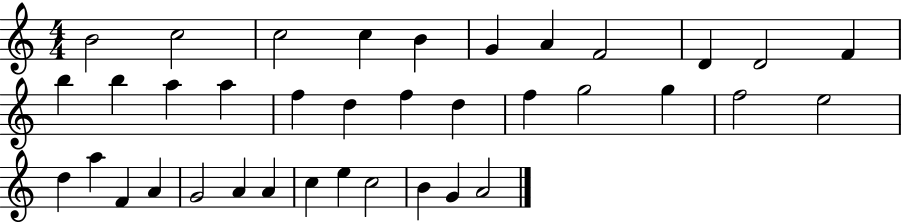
{
  \clef treble
  \numericTimeSignature
  \time 4/4
  \key c \major
  b'2 c''2 | c''2 c''4 b'4 | g'4 a'4 f'2 | d'4 d'2 f'4 | \break b''4 b''4 a''4 a''4 | f''4 d''4 f''4 d''4 | f''4 g''2 g''4 | f''2 e''2 | \break d''4 a''4 f'4 a'4 | g'2 a'4 a'4 | c''4 e''4 c''2 | b'4 g'4 a'2 | \break \bar "|."
}